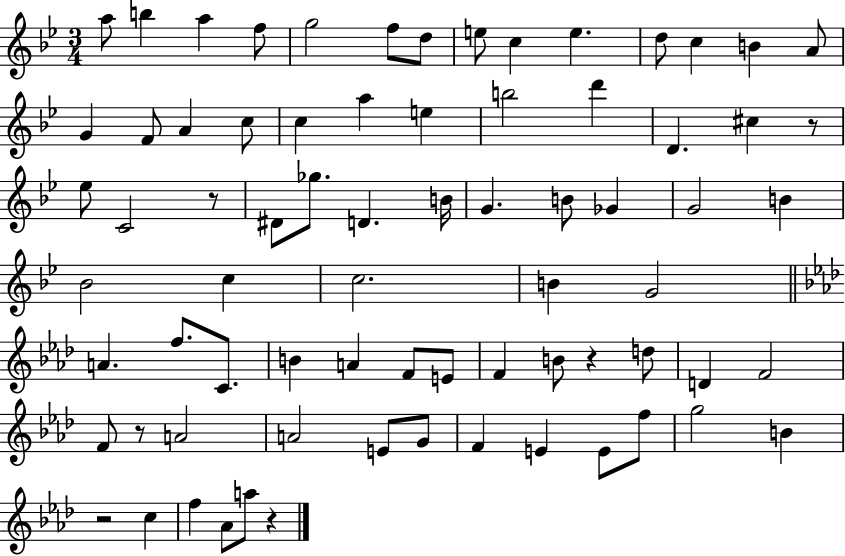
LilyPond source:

{
  \clef treble
  \numericTimeSignature
  \time 3/4
  \key bes \major
  a''8 b''4 a''4 f''8 | g''2 f''8 d''8 | e''8 c''4 e''4. | d''8 c''4 b'4 a'8 | \break g'4 f'8 a'4 c''8 | c''4 a''4 e''4 | b''2 d'''4 | d'4. cis''4 r8 | \break ees''8 c'2 r8 | dis'8 ges''8. d'4. b'16 | g'4. b'8 ges'4 | g'2 b'4 | \break bes'2 c''4 | c''2. | b'4 g'2 | \bar "||" \break \key aes \major a'4. f''8. c'8. | b'4 a'4 f'8 e'8 | f'4 b'8 r4 d''8 | d'4 f'2 | \break f'8 r8 a'2 | a'2 e'8 g'8 | f'4 e'4 e'8 f''8 | g''2 b'4 | \break r2 c''4 | f''4 aes'8 a''8 r4 | \bar "|."
}